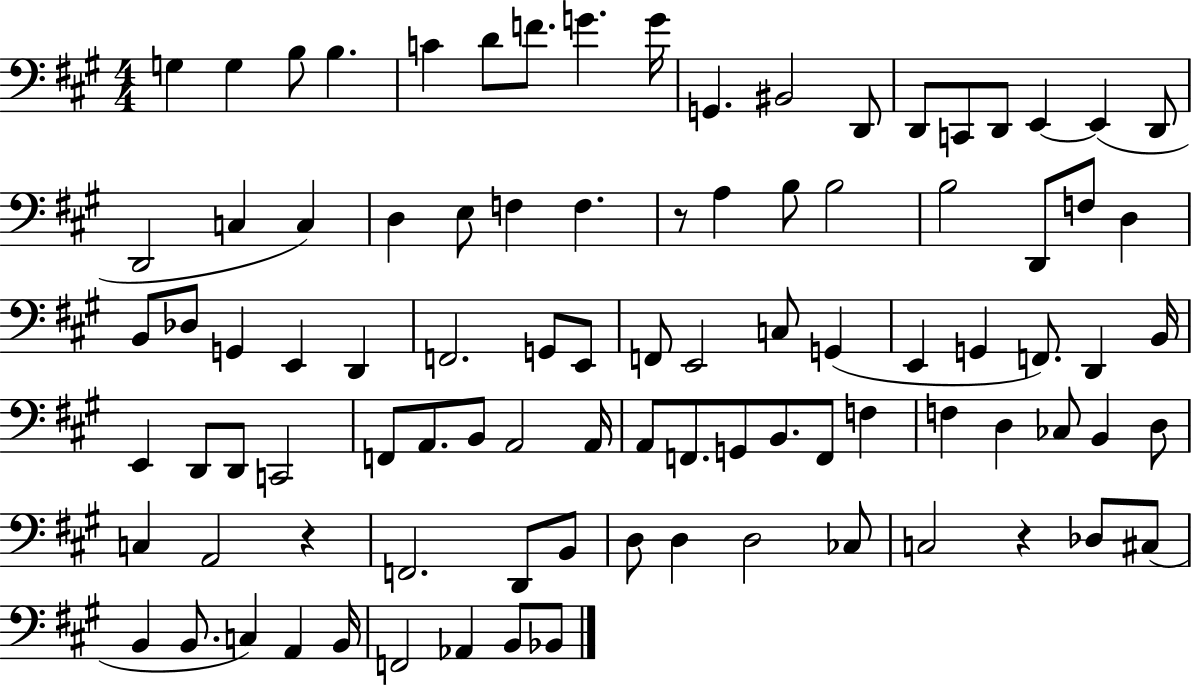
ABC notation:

X:1
T:
M:4/4
L:1/8
K:A clef=bass
=G,2 =G,2 B, B,3 | =C2 D =F3/2 =G3 =G/2 | =G,,3 ^B,,4 D,, | D,, =C,, D,, E,,2- (E,,2 D,, |
D,,4 =C,2 =C,2) | D,2 E, =F,2 =F,3 | z A,2 B, B,4 | B,4 D,, =F, D,2 |
B,, _D, =G,,2 E,,2 =D,,2 | =F,,6 =G,, E,, | =F,, E,,4 =C, (=G,,2 | E,,2 =G,,2 =F,,3/2) D,,2 B,,/2 |
E,,2 D,, D,, =C,,4 | =F,, A,,3/2 B,, A,,4 A,,/2 | A,, =F,,3/2 =G,, B,,3/2 =F,, =F,2 | =F,2 D,2 _C, B,,2 D, |
=C,2 A,,4 z2 | =F,,6 D,, B,, | D, D,2 D,4 _C, | =C,4 z2 _D, (^C, |
B,,2 B,,3/2 =C,2) A,,2 B,,/2 | =F,,4 _A,,2 B,, _B,, |]